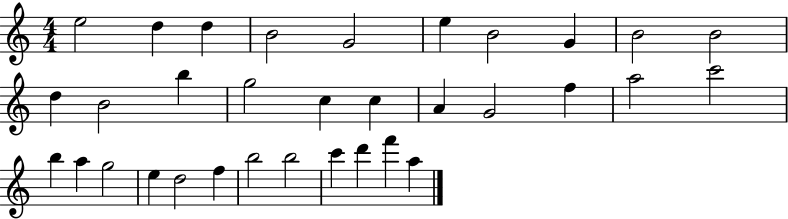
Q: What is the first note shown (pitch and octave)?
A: E5